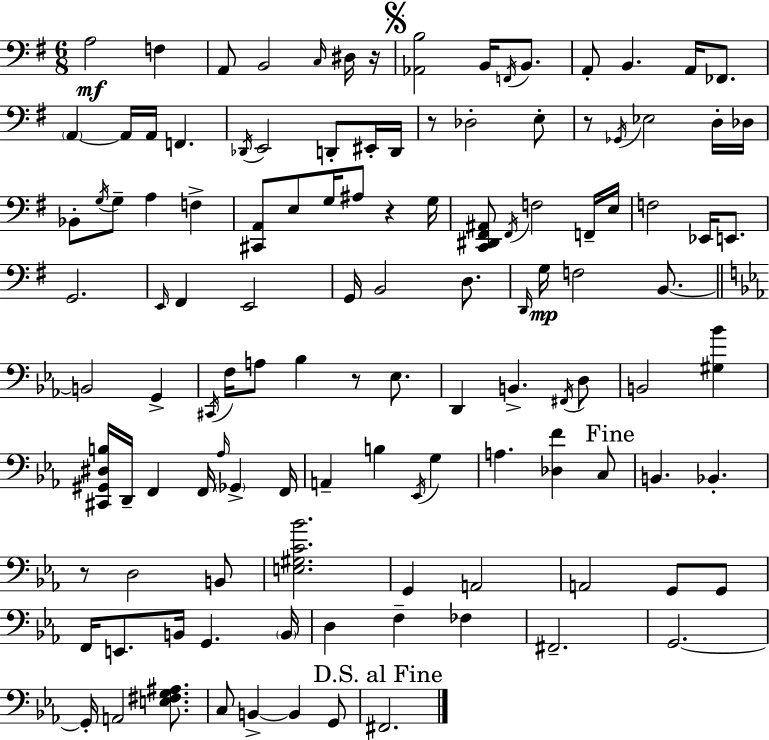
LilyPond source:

{
  \clef bass
  \numericTimeSignature
  \time 6/8
  \key e \minor
  a2\mf f4 | a,8 b,2 \grace { c16 } dis16 r16 | \mark \markup { \musicglyph "scripts.segno" } <aes, b>2 b,16 \acciaccatura { f,16 } b,8. | a,8-. b,4. a,16 fes,8. | \break \parenthesize a,4~ a,16 a,16 f,4. | \acciaccatura { des,16 } e,2 d,8-. eis,16-. d,16 | r8 des2-. e8-. | r8 \acciaccatura { ges,16 } ees2 d16-. des16 | \break bes,8-. \acciaccatura { g16 } g8-- a4 f4-> | <cis, a,>8 e8 g16 ais8 r4 g16 | <c, dis, fis, ais,>8 \acciaccatura { fis,16 } f2 f,16-- e16 | f2 ees,16 e,8. | \break g,2. | \grace { e,16 } fis,4 e,2 | g,16 b,2 d8. | \grace { d,16 } g16\mp f2 b,8.~ | \break \bar "||" \break \key ees \major b,2 g,4-> | \acciaccatura { cis,16 } f16 a8 bes4 r8 ees8. | d,4 b,4.-> \acciaccatura { fis,16 } d8 | b,2 <gis bes'>4 | \break <cis, gis, dis b>16 d,16-- f,4 f,16 \grace { aes16 } \parenthesize ges,4-> f,16 | a,4-- b4 \acciaccatura { ees,16 } g4 | a4. <des f'>4 c8 | \once \override Score.RehearsalMark.break-visibility = #begin-of-line-invisible \once \override Score.RehearsalMark.self-alignment-X = #RIGHT \mark "Fine" b,4. bes,4.-. | \break r8 d2 b,8 | <e gis c' bes'>2. | g,4 a,2 | a,2 g,8 g,8 | \break f,16 e,8. b,16 g,4. \parenthesize b,16 | d4 f4-- fes4 | fis,2.-- | g,2.~ | \break g,16-. a,2 <e fis g ais>8. | c8 b,4->~ b,4 g,8 | fis,2. | \once \override Score.RehearsalMark.break-visibility = #begin-of-line-invisible \once \override Score.RehearsalMark.self-alignment-X = #RIGHT \mark "D.S. al Fine" \bar "|."
}